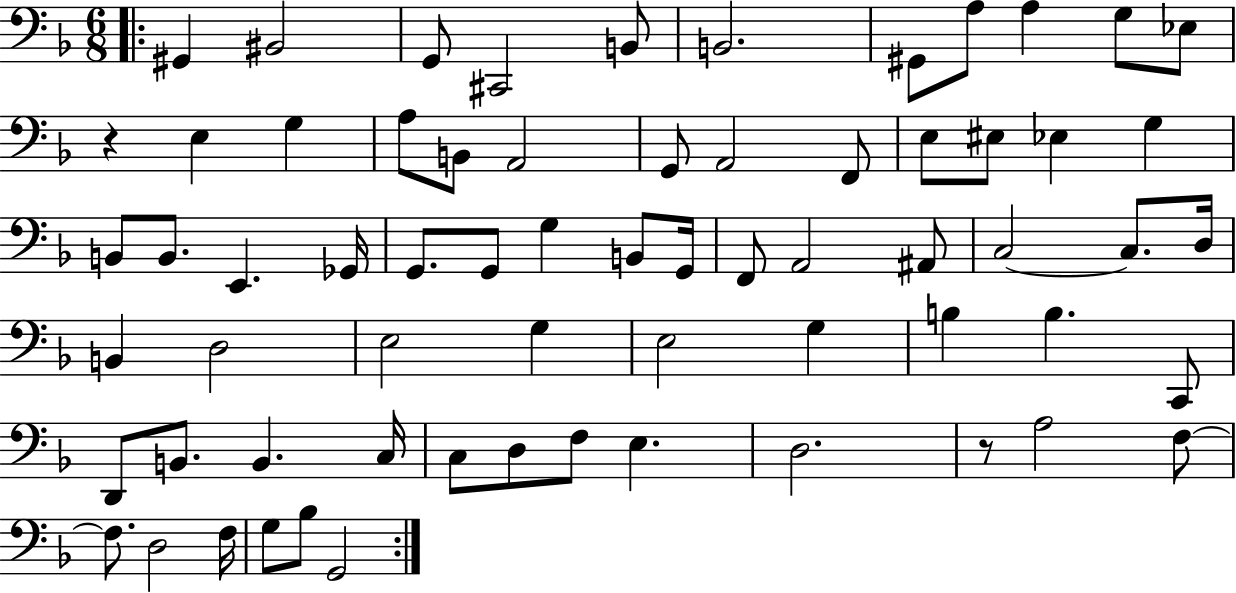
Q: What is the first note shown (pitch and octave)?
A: G#2